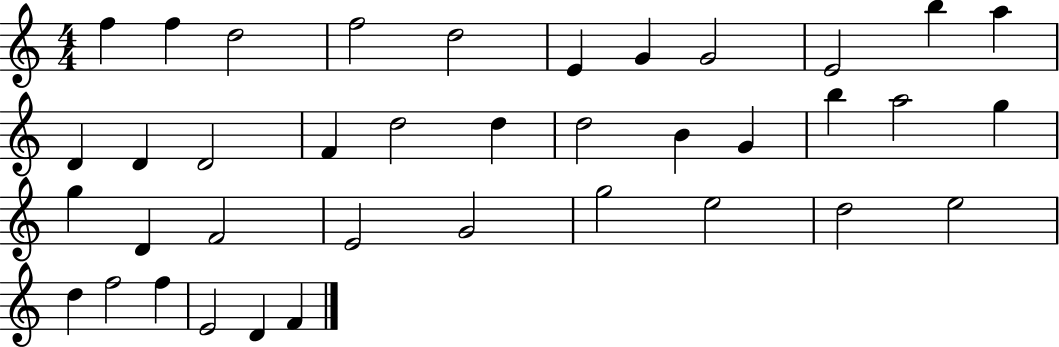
X:1
T:
M:4/4
L:1/8
K:C
f2 f2 d4 | f4 d4 | E2 G2 G4 | E4 b2 a2 |
D2 D2 D4 | F2 d4 d2 | d4 B2 G2 | b2 a4 g2 |
g2 D2 F4 | E4 G4 | g4 e4 | d4 e4 |
d2 f4 f2 | E4 D2 F2 |]